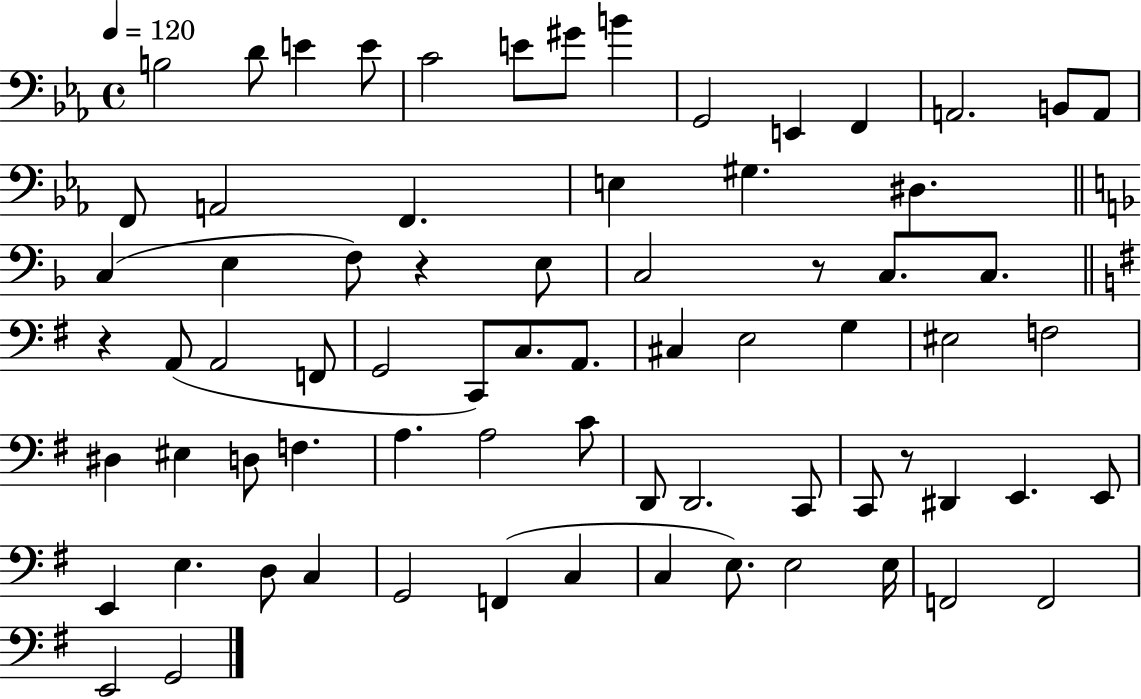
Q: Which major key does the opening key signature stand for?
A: Eb major